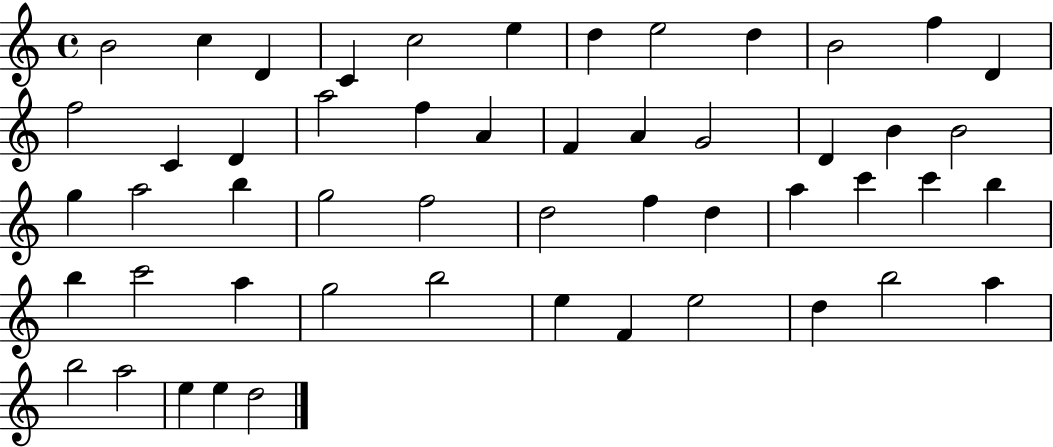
B4/h C5/q D4/q C4/q C5/h E5/q D5/q E5/h D5/q B4/h F5/q D4/q F5/h C4/q D4/q A5/h F5/q A4/q F4/q A4/q G4/h D4/q B4/q B4/h G5/q A5/h B5/q G5/h F5/h D5/h F5/q D5/q A5/q C6/q C6/q B5/q B5/q C6/h A5/q G5/h B5/h E5/q F4/q E5/h D5/q B5/h A5/q B5/h A5/h E5/q E5/q D5/h